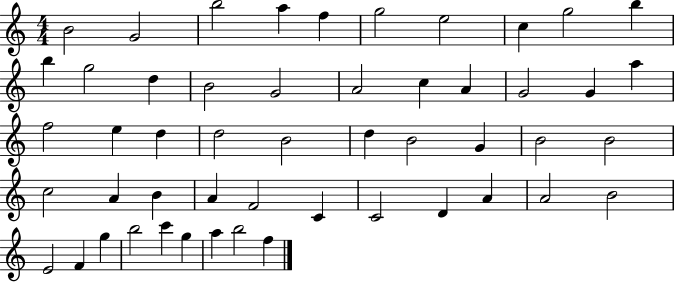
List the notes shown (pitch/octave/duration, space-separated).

B4/h G4/h B5/h A5/q F5/q G5/h E5/h C5/q G5/h B5/q B5/q G5/h D5/q B4/h G4/h A4/h C5/q A4/q G4/h G4/q A5/q F5/h E5/q D5/q D5/h B4/h D5/q B4/h G4/q B4/h B4/h C5/h A4/q B4/q A4/q F4/h C4/q C4/h D4/q A4/q A4/h B4/h E4/h F4/q G5/q B5/h C6/q G5/q A5/q B5/h F5/q